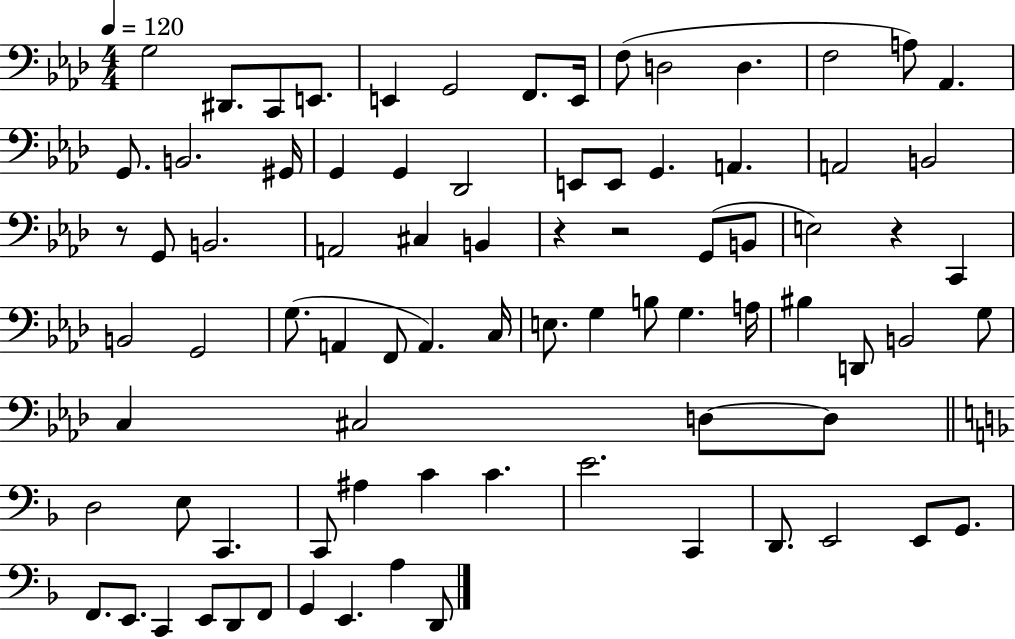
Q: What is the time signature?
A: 4/4